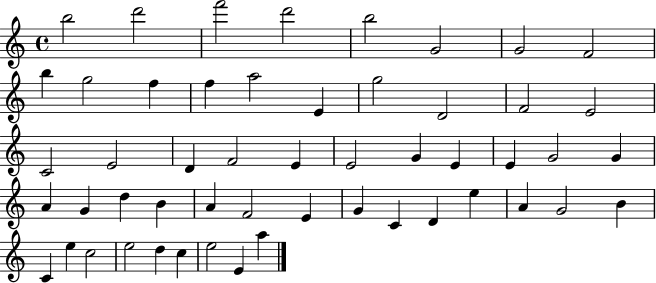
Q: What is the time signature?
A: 4/4